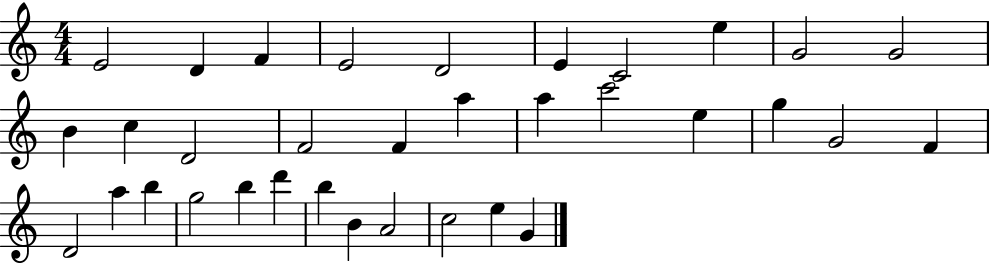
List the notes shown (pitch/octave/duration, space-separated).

E4/h D4/q F4/q E4/h D4/h E4/q C4/h E5/q G4/h G4/h B4/q C5/q D4/h F4/h F4/q A5/q A5/q C6/h E5/q G5/q G4/h F4/q D4/h A5/q B5/q G5/h B5/q D6/q B5/q B4/q A4/h C5/h E5/q G4/q